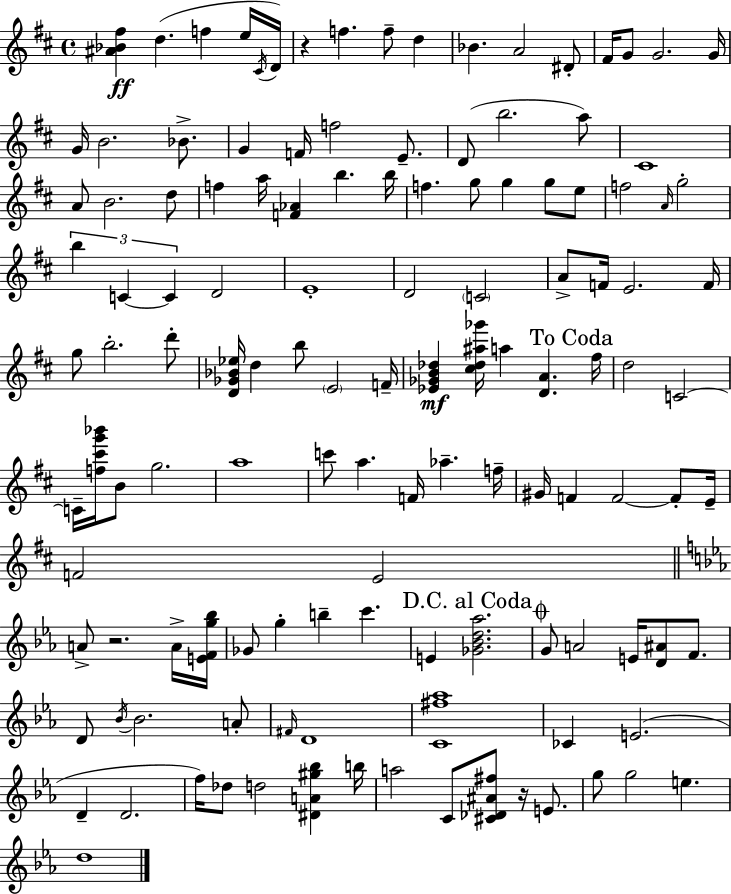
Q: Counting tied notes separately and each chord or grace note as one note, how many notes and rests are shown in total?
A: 127